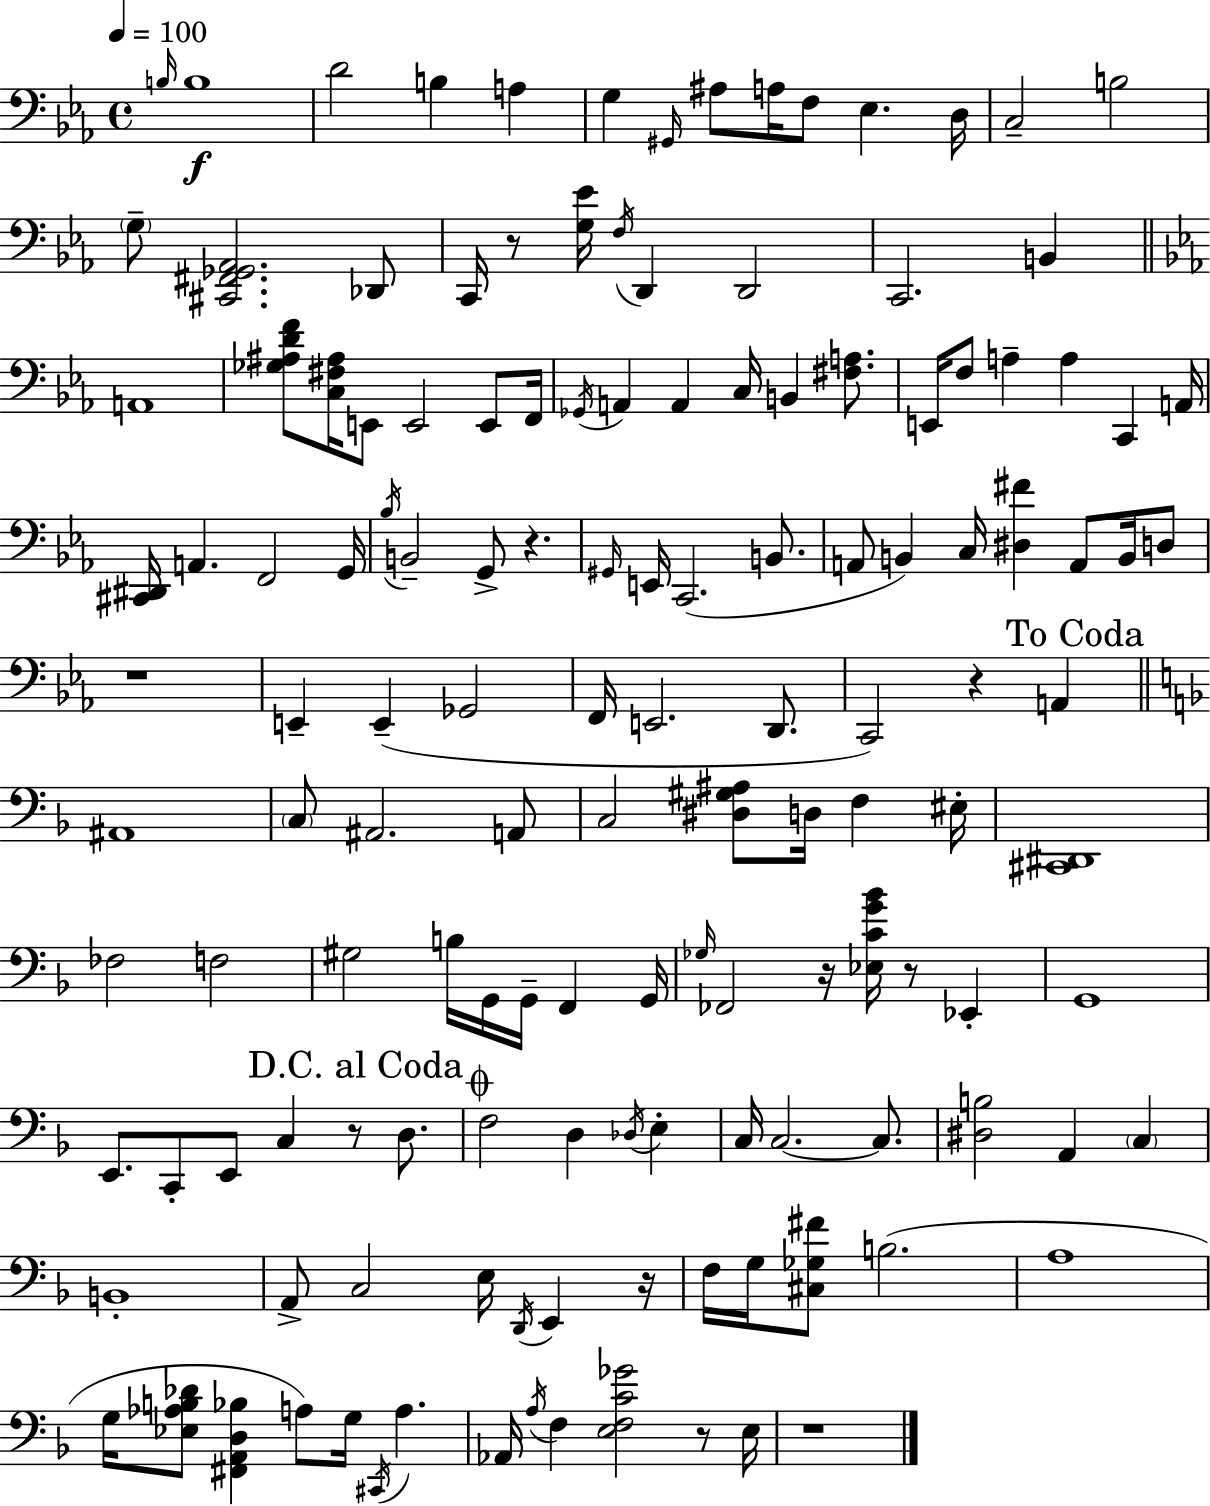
{
  \clef bass
  \time 4/4
  \defaultTimeSignature
  \key ees \major
  \tempo 4 = 100
  \grace { b16 }\f b1 | d'2 b4 a4 | g4 \grace { gis,16 } ais8 a16 f8 ees4. d16 | c2-- b2 | \break \parenthesize g8-- <cis, fis, ges, aes,>2. des,8 | c,16 r8 <g ees'>16 \acciaccatura { f16 } d,4 d,2 | c,2. b,4 | \bar "||" \break \key c \minor a,1 | <ges ais d' f'>8 <c fis ais>16 e,8 e,2 e,8 f,16 | \acciaccatura { ges,16 } a,4 a,4 c16 b,4 <fis a>8. | e,16 f8 a4-- a4 c,4 a,16 | \break <cis, dis,>16 a,4. f,2 g,16 | \acciaccatura { bes16 } b,2-- g,8-> r4. | \grace { gis,16 } e,16 c,2.( b,8. | a,8 b,4) c16 <dis fis'>4 a,8 b,16 d8 | \break r1 | e,4-- e,4--( ges,2 | f,16 e,2. d,8. | c,2) r4 a,4 | \break \once \override Score.RehearsalMark.break-visibility = #begin-of-line-invisible \once \override Score.RehearsalMark.self-alignment-X = #RIGHT \mark "To Coda" \bar "||" \break \key f \major ais,1 | \parenthesize c8 ais,2. a,8 | c2 <dis gis ais>8 d16 f4 eis16-. | <cis, dis,>1 | \break fes2 f2 | gis2 b16 g,16 g,16-- f,4 g,16 | \grace { ges16 } fes,2 r16 <ees c' g' bes'>16 r8 ees,4-. | g,1 | \break e,8. c,8-. e,8 c4 r8 d8. | \once \override Score.RehearsalMark.break-visibility = #begin-of-line-invisible \once \override Score.RehearsalMark.self-alignment-X = #RIGHT \mark "D.C. al Coda" <>^\markup { \musicglyph "scripts.coda" } f2 d4 \acciaccatura { des16 } e4-. | c16 c2.~ c8. | <dis b>2 a,4 \parenthesize c4 | \break b,1-. | a,8-> c2 e16 \acciaccatura { d,16 } e,4 r16 | f16 g16 <cis ges fis'>8 b2.( | a1 | \break g16 <ees aes b des'>8 <fis, a, d bes>4 a8) g16 \acciaccatura { cis,16 } a4. | aes,16 \acciaccatura { a16 } f4 <e f c' ges'>2 r8 e16 | r1 | \bar "|."
}